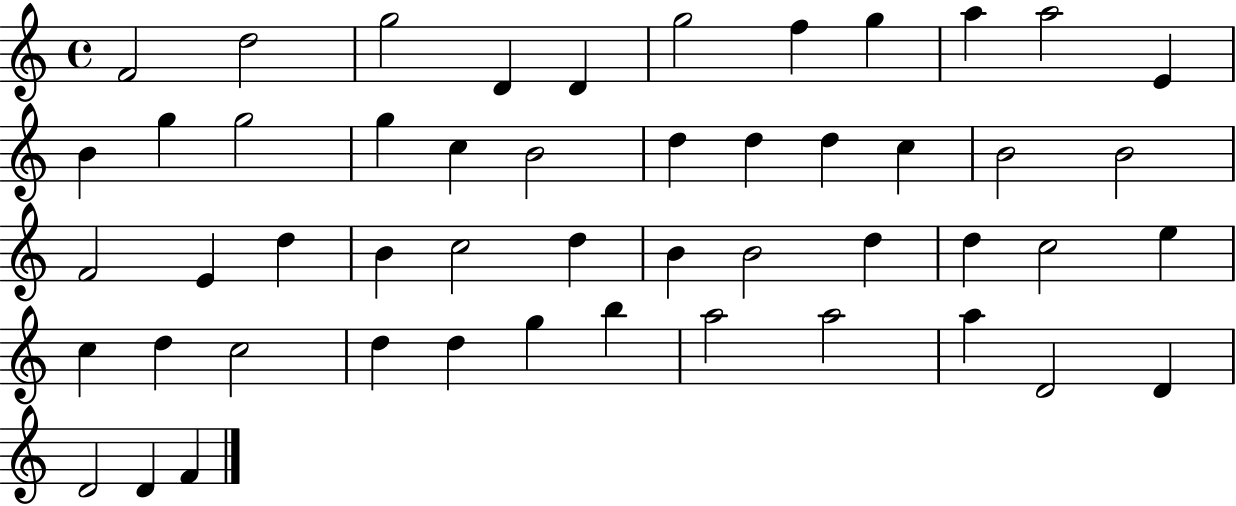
X:1
T:
M:C
L:1/8
K:C
F4 d4 | g4 D2 D2 | g4 f2 g2 | a2 a4 E2 |
B2 g2 g4 | g2 c2 B4 | d2 d2 d2 c2 | B4 B4 |
F4 E2 d2 | B2 c4 d2 | B2 B4 d2 | d2 c4 e2 |
c2 d2 c4 | d2 d2 g2 b2 | a4 a4 | a2 D4 D2 |
D4 D2 F2 |]